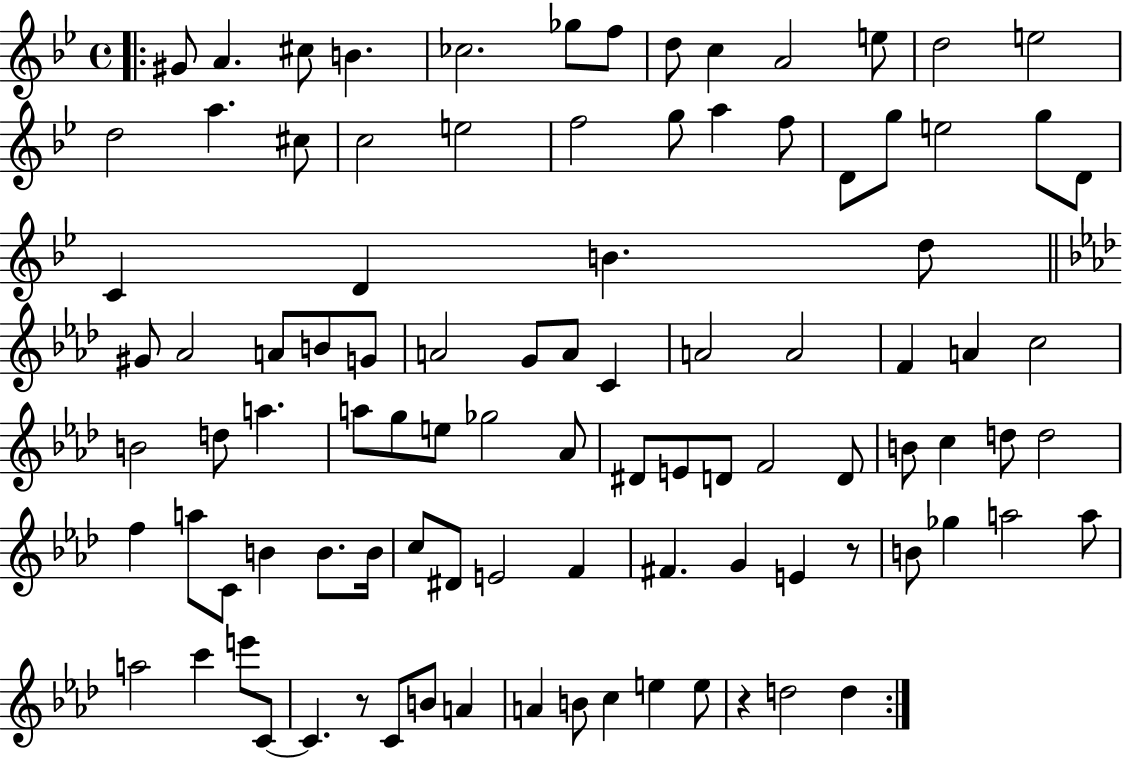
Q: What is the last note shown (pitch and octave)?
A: D5